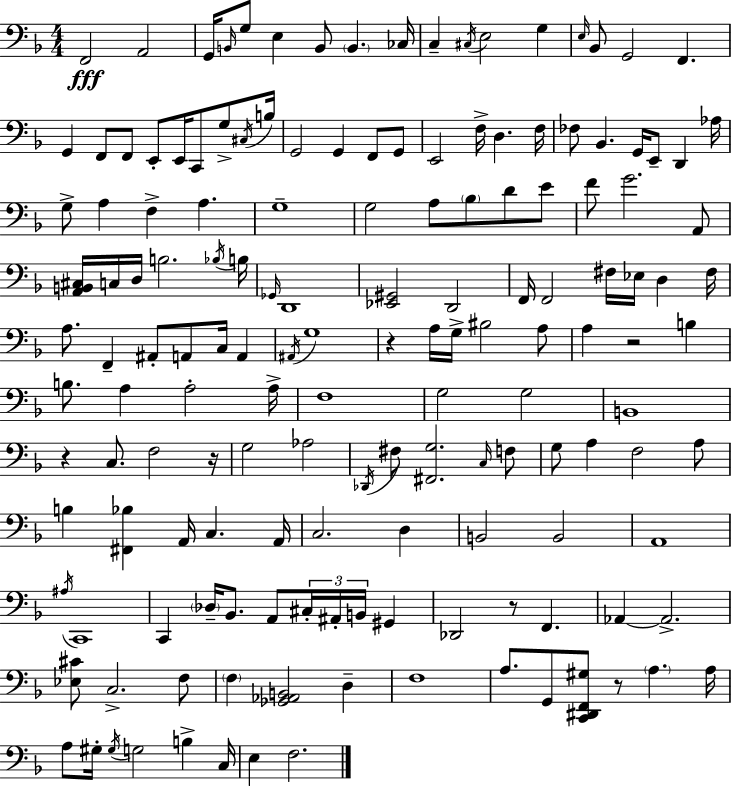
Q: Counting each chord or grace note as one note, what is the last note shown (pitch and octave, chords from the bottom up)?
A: F3